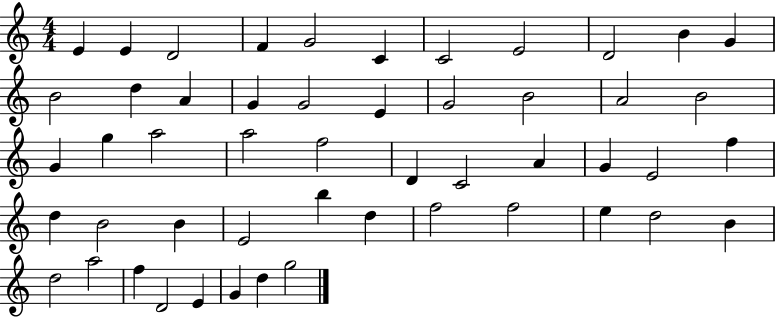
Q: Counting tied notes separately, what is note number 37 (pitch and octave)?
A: B5